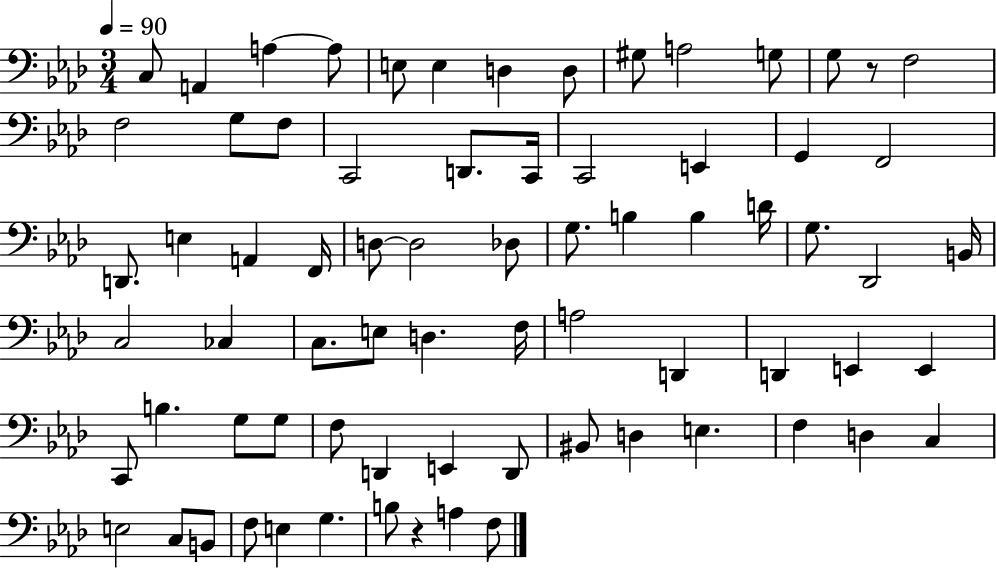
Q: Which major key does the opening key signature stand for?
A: Ab major